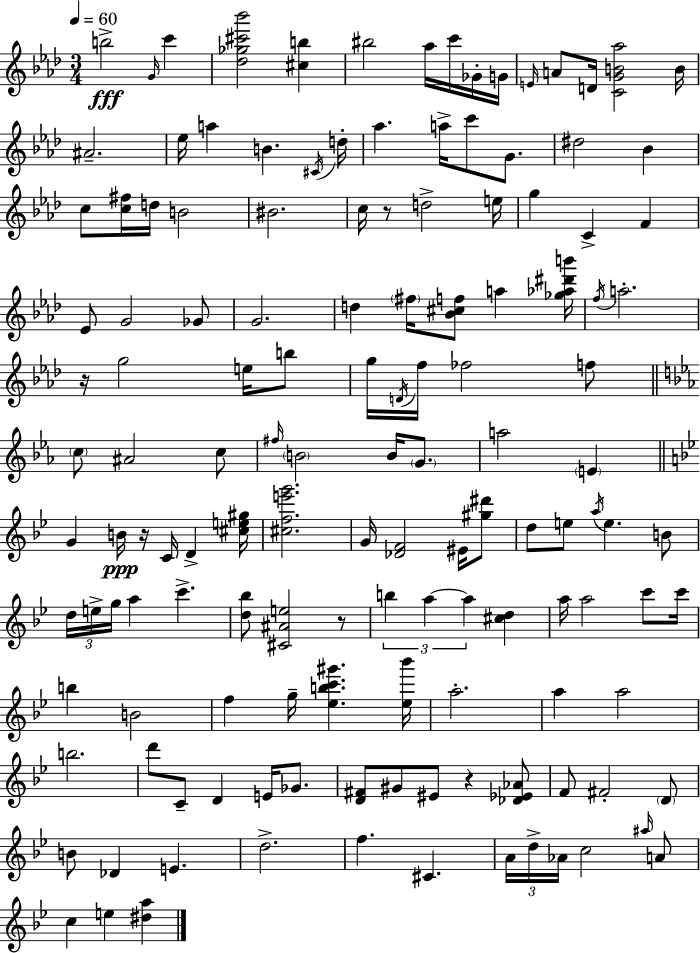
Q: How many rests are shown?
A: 5